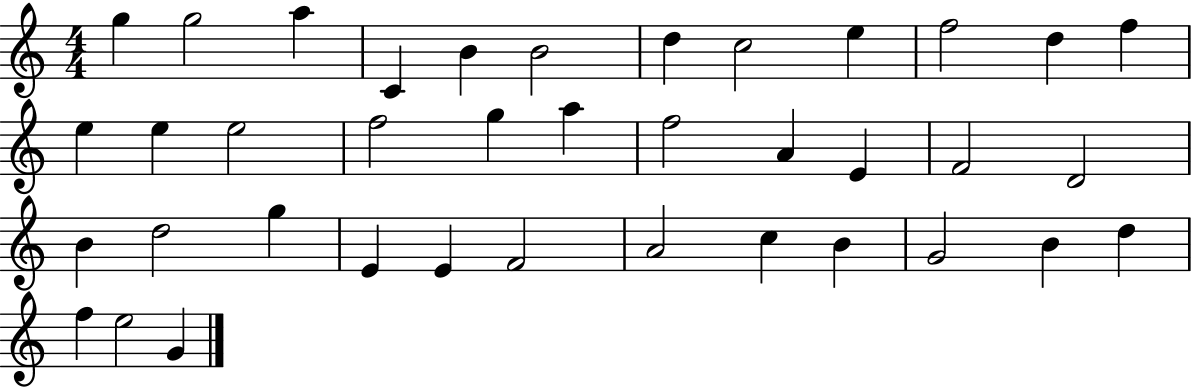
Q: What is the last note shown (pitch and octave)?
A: G4